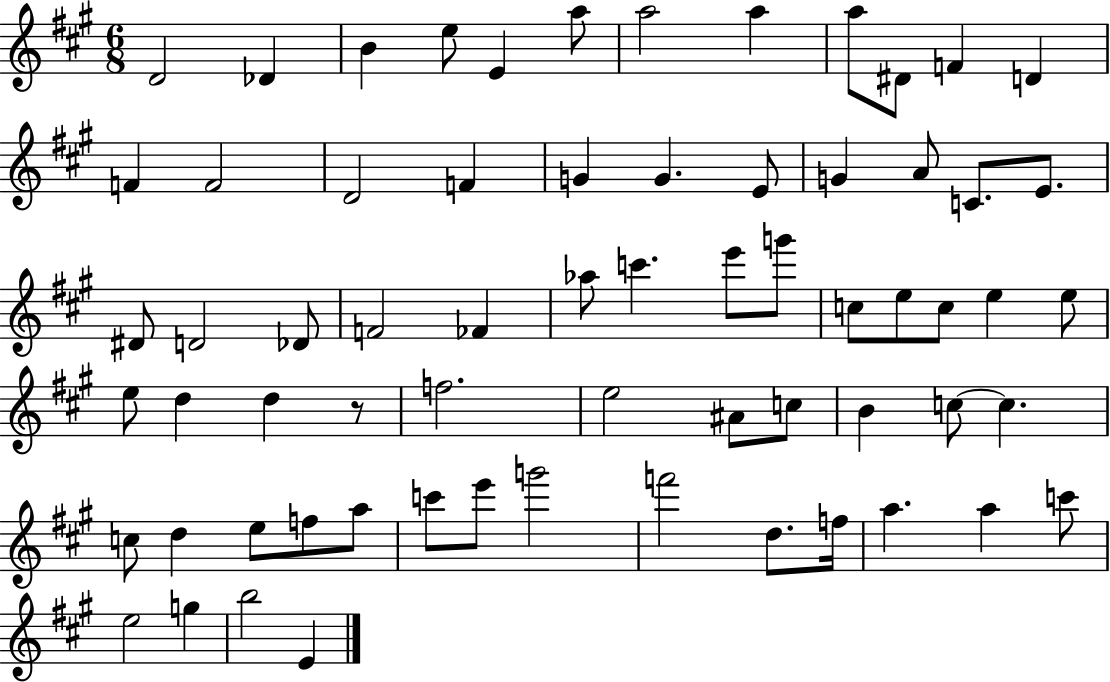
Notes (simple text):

D4/h Db4/q B4/q E5/e E4/q A5/e A5/h A5/q A5/e D#4/e F4/q D4/q F4/q F4/h D4/h F4/q G4/q G4/q. E4/e G4/q A4/e C4/e. E4/e. D#4/e D4/h Db4/e F4/h Fb4/q Ab5/e C6/q. E6/e G6/e C5/e E5/e C5/e E5/q E5/e E5/e D5/q D5/q R/e F5/h. E5/h A#4/e C5/e B4/q C5/e C5/q. C5/e D5/q E5/e F5/e A5/e C6/e E6/e G6/h F6/h D5/e. F5/s A5/q. A5/q C6/e E5/h G5/q B5/h E4/q